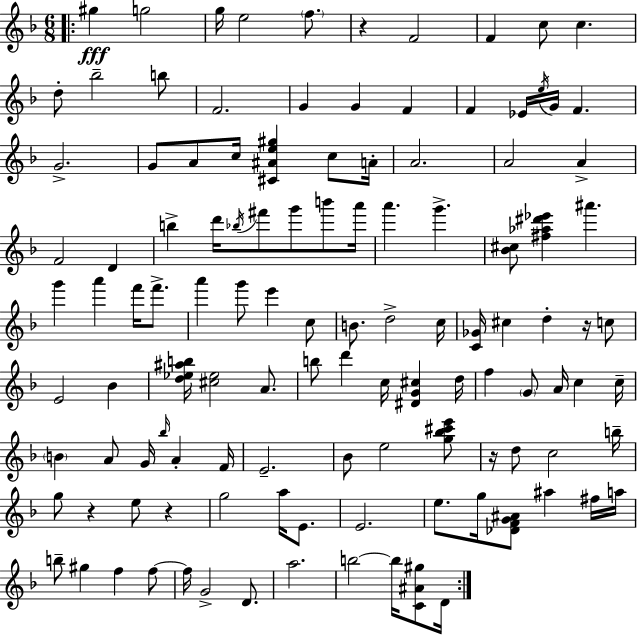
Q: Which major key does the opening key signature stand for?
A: F major